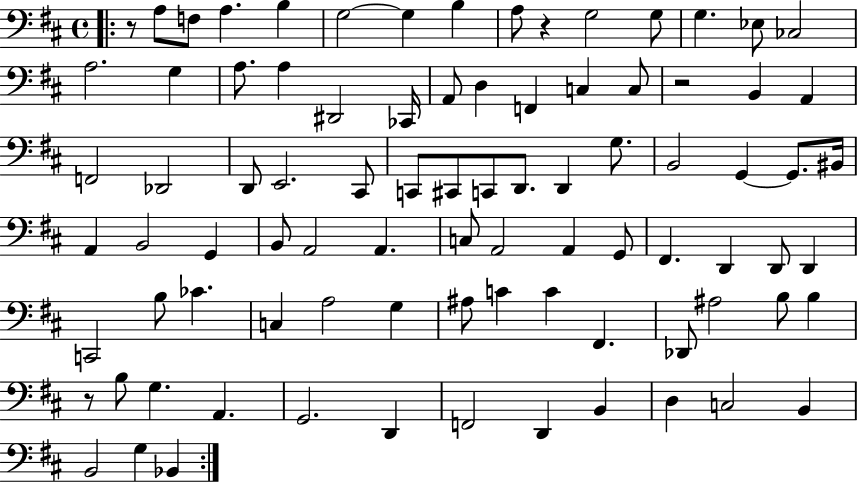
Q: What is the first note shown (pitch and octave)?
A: A3